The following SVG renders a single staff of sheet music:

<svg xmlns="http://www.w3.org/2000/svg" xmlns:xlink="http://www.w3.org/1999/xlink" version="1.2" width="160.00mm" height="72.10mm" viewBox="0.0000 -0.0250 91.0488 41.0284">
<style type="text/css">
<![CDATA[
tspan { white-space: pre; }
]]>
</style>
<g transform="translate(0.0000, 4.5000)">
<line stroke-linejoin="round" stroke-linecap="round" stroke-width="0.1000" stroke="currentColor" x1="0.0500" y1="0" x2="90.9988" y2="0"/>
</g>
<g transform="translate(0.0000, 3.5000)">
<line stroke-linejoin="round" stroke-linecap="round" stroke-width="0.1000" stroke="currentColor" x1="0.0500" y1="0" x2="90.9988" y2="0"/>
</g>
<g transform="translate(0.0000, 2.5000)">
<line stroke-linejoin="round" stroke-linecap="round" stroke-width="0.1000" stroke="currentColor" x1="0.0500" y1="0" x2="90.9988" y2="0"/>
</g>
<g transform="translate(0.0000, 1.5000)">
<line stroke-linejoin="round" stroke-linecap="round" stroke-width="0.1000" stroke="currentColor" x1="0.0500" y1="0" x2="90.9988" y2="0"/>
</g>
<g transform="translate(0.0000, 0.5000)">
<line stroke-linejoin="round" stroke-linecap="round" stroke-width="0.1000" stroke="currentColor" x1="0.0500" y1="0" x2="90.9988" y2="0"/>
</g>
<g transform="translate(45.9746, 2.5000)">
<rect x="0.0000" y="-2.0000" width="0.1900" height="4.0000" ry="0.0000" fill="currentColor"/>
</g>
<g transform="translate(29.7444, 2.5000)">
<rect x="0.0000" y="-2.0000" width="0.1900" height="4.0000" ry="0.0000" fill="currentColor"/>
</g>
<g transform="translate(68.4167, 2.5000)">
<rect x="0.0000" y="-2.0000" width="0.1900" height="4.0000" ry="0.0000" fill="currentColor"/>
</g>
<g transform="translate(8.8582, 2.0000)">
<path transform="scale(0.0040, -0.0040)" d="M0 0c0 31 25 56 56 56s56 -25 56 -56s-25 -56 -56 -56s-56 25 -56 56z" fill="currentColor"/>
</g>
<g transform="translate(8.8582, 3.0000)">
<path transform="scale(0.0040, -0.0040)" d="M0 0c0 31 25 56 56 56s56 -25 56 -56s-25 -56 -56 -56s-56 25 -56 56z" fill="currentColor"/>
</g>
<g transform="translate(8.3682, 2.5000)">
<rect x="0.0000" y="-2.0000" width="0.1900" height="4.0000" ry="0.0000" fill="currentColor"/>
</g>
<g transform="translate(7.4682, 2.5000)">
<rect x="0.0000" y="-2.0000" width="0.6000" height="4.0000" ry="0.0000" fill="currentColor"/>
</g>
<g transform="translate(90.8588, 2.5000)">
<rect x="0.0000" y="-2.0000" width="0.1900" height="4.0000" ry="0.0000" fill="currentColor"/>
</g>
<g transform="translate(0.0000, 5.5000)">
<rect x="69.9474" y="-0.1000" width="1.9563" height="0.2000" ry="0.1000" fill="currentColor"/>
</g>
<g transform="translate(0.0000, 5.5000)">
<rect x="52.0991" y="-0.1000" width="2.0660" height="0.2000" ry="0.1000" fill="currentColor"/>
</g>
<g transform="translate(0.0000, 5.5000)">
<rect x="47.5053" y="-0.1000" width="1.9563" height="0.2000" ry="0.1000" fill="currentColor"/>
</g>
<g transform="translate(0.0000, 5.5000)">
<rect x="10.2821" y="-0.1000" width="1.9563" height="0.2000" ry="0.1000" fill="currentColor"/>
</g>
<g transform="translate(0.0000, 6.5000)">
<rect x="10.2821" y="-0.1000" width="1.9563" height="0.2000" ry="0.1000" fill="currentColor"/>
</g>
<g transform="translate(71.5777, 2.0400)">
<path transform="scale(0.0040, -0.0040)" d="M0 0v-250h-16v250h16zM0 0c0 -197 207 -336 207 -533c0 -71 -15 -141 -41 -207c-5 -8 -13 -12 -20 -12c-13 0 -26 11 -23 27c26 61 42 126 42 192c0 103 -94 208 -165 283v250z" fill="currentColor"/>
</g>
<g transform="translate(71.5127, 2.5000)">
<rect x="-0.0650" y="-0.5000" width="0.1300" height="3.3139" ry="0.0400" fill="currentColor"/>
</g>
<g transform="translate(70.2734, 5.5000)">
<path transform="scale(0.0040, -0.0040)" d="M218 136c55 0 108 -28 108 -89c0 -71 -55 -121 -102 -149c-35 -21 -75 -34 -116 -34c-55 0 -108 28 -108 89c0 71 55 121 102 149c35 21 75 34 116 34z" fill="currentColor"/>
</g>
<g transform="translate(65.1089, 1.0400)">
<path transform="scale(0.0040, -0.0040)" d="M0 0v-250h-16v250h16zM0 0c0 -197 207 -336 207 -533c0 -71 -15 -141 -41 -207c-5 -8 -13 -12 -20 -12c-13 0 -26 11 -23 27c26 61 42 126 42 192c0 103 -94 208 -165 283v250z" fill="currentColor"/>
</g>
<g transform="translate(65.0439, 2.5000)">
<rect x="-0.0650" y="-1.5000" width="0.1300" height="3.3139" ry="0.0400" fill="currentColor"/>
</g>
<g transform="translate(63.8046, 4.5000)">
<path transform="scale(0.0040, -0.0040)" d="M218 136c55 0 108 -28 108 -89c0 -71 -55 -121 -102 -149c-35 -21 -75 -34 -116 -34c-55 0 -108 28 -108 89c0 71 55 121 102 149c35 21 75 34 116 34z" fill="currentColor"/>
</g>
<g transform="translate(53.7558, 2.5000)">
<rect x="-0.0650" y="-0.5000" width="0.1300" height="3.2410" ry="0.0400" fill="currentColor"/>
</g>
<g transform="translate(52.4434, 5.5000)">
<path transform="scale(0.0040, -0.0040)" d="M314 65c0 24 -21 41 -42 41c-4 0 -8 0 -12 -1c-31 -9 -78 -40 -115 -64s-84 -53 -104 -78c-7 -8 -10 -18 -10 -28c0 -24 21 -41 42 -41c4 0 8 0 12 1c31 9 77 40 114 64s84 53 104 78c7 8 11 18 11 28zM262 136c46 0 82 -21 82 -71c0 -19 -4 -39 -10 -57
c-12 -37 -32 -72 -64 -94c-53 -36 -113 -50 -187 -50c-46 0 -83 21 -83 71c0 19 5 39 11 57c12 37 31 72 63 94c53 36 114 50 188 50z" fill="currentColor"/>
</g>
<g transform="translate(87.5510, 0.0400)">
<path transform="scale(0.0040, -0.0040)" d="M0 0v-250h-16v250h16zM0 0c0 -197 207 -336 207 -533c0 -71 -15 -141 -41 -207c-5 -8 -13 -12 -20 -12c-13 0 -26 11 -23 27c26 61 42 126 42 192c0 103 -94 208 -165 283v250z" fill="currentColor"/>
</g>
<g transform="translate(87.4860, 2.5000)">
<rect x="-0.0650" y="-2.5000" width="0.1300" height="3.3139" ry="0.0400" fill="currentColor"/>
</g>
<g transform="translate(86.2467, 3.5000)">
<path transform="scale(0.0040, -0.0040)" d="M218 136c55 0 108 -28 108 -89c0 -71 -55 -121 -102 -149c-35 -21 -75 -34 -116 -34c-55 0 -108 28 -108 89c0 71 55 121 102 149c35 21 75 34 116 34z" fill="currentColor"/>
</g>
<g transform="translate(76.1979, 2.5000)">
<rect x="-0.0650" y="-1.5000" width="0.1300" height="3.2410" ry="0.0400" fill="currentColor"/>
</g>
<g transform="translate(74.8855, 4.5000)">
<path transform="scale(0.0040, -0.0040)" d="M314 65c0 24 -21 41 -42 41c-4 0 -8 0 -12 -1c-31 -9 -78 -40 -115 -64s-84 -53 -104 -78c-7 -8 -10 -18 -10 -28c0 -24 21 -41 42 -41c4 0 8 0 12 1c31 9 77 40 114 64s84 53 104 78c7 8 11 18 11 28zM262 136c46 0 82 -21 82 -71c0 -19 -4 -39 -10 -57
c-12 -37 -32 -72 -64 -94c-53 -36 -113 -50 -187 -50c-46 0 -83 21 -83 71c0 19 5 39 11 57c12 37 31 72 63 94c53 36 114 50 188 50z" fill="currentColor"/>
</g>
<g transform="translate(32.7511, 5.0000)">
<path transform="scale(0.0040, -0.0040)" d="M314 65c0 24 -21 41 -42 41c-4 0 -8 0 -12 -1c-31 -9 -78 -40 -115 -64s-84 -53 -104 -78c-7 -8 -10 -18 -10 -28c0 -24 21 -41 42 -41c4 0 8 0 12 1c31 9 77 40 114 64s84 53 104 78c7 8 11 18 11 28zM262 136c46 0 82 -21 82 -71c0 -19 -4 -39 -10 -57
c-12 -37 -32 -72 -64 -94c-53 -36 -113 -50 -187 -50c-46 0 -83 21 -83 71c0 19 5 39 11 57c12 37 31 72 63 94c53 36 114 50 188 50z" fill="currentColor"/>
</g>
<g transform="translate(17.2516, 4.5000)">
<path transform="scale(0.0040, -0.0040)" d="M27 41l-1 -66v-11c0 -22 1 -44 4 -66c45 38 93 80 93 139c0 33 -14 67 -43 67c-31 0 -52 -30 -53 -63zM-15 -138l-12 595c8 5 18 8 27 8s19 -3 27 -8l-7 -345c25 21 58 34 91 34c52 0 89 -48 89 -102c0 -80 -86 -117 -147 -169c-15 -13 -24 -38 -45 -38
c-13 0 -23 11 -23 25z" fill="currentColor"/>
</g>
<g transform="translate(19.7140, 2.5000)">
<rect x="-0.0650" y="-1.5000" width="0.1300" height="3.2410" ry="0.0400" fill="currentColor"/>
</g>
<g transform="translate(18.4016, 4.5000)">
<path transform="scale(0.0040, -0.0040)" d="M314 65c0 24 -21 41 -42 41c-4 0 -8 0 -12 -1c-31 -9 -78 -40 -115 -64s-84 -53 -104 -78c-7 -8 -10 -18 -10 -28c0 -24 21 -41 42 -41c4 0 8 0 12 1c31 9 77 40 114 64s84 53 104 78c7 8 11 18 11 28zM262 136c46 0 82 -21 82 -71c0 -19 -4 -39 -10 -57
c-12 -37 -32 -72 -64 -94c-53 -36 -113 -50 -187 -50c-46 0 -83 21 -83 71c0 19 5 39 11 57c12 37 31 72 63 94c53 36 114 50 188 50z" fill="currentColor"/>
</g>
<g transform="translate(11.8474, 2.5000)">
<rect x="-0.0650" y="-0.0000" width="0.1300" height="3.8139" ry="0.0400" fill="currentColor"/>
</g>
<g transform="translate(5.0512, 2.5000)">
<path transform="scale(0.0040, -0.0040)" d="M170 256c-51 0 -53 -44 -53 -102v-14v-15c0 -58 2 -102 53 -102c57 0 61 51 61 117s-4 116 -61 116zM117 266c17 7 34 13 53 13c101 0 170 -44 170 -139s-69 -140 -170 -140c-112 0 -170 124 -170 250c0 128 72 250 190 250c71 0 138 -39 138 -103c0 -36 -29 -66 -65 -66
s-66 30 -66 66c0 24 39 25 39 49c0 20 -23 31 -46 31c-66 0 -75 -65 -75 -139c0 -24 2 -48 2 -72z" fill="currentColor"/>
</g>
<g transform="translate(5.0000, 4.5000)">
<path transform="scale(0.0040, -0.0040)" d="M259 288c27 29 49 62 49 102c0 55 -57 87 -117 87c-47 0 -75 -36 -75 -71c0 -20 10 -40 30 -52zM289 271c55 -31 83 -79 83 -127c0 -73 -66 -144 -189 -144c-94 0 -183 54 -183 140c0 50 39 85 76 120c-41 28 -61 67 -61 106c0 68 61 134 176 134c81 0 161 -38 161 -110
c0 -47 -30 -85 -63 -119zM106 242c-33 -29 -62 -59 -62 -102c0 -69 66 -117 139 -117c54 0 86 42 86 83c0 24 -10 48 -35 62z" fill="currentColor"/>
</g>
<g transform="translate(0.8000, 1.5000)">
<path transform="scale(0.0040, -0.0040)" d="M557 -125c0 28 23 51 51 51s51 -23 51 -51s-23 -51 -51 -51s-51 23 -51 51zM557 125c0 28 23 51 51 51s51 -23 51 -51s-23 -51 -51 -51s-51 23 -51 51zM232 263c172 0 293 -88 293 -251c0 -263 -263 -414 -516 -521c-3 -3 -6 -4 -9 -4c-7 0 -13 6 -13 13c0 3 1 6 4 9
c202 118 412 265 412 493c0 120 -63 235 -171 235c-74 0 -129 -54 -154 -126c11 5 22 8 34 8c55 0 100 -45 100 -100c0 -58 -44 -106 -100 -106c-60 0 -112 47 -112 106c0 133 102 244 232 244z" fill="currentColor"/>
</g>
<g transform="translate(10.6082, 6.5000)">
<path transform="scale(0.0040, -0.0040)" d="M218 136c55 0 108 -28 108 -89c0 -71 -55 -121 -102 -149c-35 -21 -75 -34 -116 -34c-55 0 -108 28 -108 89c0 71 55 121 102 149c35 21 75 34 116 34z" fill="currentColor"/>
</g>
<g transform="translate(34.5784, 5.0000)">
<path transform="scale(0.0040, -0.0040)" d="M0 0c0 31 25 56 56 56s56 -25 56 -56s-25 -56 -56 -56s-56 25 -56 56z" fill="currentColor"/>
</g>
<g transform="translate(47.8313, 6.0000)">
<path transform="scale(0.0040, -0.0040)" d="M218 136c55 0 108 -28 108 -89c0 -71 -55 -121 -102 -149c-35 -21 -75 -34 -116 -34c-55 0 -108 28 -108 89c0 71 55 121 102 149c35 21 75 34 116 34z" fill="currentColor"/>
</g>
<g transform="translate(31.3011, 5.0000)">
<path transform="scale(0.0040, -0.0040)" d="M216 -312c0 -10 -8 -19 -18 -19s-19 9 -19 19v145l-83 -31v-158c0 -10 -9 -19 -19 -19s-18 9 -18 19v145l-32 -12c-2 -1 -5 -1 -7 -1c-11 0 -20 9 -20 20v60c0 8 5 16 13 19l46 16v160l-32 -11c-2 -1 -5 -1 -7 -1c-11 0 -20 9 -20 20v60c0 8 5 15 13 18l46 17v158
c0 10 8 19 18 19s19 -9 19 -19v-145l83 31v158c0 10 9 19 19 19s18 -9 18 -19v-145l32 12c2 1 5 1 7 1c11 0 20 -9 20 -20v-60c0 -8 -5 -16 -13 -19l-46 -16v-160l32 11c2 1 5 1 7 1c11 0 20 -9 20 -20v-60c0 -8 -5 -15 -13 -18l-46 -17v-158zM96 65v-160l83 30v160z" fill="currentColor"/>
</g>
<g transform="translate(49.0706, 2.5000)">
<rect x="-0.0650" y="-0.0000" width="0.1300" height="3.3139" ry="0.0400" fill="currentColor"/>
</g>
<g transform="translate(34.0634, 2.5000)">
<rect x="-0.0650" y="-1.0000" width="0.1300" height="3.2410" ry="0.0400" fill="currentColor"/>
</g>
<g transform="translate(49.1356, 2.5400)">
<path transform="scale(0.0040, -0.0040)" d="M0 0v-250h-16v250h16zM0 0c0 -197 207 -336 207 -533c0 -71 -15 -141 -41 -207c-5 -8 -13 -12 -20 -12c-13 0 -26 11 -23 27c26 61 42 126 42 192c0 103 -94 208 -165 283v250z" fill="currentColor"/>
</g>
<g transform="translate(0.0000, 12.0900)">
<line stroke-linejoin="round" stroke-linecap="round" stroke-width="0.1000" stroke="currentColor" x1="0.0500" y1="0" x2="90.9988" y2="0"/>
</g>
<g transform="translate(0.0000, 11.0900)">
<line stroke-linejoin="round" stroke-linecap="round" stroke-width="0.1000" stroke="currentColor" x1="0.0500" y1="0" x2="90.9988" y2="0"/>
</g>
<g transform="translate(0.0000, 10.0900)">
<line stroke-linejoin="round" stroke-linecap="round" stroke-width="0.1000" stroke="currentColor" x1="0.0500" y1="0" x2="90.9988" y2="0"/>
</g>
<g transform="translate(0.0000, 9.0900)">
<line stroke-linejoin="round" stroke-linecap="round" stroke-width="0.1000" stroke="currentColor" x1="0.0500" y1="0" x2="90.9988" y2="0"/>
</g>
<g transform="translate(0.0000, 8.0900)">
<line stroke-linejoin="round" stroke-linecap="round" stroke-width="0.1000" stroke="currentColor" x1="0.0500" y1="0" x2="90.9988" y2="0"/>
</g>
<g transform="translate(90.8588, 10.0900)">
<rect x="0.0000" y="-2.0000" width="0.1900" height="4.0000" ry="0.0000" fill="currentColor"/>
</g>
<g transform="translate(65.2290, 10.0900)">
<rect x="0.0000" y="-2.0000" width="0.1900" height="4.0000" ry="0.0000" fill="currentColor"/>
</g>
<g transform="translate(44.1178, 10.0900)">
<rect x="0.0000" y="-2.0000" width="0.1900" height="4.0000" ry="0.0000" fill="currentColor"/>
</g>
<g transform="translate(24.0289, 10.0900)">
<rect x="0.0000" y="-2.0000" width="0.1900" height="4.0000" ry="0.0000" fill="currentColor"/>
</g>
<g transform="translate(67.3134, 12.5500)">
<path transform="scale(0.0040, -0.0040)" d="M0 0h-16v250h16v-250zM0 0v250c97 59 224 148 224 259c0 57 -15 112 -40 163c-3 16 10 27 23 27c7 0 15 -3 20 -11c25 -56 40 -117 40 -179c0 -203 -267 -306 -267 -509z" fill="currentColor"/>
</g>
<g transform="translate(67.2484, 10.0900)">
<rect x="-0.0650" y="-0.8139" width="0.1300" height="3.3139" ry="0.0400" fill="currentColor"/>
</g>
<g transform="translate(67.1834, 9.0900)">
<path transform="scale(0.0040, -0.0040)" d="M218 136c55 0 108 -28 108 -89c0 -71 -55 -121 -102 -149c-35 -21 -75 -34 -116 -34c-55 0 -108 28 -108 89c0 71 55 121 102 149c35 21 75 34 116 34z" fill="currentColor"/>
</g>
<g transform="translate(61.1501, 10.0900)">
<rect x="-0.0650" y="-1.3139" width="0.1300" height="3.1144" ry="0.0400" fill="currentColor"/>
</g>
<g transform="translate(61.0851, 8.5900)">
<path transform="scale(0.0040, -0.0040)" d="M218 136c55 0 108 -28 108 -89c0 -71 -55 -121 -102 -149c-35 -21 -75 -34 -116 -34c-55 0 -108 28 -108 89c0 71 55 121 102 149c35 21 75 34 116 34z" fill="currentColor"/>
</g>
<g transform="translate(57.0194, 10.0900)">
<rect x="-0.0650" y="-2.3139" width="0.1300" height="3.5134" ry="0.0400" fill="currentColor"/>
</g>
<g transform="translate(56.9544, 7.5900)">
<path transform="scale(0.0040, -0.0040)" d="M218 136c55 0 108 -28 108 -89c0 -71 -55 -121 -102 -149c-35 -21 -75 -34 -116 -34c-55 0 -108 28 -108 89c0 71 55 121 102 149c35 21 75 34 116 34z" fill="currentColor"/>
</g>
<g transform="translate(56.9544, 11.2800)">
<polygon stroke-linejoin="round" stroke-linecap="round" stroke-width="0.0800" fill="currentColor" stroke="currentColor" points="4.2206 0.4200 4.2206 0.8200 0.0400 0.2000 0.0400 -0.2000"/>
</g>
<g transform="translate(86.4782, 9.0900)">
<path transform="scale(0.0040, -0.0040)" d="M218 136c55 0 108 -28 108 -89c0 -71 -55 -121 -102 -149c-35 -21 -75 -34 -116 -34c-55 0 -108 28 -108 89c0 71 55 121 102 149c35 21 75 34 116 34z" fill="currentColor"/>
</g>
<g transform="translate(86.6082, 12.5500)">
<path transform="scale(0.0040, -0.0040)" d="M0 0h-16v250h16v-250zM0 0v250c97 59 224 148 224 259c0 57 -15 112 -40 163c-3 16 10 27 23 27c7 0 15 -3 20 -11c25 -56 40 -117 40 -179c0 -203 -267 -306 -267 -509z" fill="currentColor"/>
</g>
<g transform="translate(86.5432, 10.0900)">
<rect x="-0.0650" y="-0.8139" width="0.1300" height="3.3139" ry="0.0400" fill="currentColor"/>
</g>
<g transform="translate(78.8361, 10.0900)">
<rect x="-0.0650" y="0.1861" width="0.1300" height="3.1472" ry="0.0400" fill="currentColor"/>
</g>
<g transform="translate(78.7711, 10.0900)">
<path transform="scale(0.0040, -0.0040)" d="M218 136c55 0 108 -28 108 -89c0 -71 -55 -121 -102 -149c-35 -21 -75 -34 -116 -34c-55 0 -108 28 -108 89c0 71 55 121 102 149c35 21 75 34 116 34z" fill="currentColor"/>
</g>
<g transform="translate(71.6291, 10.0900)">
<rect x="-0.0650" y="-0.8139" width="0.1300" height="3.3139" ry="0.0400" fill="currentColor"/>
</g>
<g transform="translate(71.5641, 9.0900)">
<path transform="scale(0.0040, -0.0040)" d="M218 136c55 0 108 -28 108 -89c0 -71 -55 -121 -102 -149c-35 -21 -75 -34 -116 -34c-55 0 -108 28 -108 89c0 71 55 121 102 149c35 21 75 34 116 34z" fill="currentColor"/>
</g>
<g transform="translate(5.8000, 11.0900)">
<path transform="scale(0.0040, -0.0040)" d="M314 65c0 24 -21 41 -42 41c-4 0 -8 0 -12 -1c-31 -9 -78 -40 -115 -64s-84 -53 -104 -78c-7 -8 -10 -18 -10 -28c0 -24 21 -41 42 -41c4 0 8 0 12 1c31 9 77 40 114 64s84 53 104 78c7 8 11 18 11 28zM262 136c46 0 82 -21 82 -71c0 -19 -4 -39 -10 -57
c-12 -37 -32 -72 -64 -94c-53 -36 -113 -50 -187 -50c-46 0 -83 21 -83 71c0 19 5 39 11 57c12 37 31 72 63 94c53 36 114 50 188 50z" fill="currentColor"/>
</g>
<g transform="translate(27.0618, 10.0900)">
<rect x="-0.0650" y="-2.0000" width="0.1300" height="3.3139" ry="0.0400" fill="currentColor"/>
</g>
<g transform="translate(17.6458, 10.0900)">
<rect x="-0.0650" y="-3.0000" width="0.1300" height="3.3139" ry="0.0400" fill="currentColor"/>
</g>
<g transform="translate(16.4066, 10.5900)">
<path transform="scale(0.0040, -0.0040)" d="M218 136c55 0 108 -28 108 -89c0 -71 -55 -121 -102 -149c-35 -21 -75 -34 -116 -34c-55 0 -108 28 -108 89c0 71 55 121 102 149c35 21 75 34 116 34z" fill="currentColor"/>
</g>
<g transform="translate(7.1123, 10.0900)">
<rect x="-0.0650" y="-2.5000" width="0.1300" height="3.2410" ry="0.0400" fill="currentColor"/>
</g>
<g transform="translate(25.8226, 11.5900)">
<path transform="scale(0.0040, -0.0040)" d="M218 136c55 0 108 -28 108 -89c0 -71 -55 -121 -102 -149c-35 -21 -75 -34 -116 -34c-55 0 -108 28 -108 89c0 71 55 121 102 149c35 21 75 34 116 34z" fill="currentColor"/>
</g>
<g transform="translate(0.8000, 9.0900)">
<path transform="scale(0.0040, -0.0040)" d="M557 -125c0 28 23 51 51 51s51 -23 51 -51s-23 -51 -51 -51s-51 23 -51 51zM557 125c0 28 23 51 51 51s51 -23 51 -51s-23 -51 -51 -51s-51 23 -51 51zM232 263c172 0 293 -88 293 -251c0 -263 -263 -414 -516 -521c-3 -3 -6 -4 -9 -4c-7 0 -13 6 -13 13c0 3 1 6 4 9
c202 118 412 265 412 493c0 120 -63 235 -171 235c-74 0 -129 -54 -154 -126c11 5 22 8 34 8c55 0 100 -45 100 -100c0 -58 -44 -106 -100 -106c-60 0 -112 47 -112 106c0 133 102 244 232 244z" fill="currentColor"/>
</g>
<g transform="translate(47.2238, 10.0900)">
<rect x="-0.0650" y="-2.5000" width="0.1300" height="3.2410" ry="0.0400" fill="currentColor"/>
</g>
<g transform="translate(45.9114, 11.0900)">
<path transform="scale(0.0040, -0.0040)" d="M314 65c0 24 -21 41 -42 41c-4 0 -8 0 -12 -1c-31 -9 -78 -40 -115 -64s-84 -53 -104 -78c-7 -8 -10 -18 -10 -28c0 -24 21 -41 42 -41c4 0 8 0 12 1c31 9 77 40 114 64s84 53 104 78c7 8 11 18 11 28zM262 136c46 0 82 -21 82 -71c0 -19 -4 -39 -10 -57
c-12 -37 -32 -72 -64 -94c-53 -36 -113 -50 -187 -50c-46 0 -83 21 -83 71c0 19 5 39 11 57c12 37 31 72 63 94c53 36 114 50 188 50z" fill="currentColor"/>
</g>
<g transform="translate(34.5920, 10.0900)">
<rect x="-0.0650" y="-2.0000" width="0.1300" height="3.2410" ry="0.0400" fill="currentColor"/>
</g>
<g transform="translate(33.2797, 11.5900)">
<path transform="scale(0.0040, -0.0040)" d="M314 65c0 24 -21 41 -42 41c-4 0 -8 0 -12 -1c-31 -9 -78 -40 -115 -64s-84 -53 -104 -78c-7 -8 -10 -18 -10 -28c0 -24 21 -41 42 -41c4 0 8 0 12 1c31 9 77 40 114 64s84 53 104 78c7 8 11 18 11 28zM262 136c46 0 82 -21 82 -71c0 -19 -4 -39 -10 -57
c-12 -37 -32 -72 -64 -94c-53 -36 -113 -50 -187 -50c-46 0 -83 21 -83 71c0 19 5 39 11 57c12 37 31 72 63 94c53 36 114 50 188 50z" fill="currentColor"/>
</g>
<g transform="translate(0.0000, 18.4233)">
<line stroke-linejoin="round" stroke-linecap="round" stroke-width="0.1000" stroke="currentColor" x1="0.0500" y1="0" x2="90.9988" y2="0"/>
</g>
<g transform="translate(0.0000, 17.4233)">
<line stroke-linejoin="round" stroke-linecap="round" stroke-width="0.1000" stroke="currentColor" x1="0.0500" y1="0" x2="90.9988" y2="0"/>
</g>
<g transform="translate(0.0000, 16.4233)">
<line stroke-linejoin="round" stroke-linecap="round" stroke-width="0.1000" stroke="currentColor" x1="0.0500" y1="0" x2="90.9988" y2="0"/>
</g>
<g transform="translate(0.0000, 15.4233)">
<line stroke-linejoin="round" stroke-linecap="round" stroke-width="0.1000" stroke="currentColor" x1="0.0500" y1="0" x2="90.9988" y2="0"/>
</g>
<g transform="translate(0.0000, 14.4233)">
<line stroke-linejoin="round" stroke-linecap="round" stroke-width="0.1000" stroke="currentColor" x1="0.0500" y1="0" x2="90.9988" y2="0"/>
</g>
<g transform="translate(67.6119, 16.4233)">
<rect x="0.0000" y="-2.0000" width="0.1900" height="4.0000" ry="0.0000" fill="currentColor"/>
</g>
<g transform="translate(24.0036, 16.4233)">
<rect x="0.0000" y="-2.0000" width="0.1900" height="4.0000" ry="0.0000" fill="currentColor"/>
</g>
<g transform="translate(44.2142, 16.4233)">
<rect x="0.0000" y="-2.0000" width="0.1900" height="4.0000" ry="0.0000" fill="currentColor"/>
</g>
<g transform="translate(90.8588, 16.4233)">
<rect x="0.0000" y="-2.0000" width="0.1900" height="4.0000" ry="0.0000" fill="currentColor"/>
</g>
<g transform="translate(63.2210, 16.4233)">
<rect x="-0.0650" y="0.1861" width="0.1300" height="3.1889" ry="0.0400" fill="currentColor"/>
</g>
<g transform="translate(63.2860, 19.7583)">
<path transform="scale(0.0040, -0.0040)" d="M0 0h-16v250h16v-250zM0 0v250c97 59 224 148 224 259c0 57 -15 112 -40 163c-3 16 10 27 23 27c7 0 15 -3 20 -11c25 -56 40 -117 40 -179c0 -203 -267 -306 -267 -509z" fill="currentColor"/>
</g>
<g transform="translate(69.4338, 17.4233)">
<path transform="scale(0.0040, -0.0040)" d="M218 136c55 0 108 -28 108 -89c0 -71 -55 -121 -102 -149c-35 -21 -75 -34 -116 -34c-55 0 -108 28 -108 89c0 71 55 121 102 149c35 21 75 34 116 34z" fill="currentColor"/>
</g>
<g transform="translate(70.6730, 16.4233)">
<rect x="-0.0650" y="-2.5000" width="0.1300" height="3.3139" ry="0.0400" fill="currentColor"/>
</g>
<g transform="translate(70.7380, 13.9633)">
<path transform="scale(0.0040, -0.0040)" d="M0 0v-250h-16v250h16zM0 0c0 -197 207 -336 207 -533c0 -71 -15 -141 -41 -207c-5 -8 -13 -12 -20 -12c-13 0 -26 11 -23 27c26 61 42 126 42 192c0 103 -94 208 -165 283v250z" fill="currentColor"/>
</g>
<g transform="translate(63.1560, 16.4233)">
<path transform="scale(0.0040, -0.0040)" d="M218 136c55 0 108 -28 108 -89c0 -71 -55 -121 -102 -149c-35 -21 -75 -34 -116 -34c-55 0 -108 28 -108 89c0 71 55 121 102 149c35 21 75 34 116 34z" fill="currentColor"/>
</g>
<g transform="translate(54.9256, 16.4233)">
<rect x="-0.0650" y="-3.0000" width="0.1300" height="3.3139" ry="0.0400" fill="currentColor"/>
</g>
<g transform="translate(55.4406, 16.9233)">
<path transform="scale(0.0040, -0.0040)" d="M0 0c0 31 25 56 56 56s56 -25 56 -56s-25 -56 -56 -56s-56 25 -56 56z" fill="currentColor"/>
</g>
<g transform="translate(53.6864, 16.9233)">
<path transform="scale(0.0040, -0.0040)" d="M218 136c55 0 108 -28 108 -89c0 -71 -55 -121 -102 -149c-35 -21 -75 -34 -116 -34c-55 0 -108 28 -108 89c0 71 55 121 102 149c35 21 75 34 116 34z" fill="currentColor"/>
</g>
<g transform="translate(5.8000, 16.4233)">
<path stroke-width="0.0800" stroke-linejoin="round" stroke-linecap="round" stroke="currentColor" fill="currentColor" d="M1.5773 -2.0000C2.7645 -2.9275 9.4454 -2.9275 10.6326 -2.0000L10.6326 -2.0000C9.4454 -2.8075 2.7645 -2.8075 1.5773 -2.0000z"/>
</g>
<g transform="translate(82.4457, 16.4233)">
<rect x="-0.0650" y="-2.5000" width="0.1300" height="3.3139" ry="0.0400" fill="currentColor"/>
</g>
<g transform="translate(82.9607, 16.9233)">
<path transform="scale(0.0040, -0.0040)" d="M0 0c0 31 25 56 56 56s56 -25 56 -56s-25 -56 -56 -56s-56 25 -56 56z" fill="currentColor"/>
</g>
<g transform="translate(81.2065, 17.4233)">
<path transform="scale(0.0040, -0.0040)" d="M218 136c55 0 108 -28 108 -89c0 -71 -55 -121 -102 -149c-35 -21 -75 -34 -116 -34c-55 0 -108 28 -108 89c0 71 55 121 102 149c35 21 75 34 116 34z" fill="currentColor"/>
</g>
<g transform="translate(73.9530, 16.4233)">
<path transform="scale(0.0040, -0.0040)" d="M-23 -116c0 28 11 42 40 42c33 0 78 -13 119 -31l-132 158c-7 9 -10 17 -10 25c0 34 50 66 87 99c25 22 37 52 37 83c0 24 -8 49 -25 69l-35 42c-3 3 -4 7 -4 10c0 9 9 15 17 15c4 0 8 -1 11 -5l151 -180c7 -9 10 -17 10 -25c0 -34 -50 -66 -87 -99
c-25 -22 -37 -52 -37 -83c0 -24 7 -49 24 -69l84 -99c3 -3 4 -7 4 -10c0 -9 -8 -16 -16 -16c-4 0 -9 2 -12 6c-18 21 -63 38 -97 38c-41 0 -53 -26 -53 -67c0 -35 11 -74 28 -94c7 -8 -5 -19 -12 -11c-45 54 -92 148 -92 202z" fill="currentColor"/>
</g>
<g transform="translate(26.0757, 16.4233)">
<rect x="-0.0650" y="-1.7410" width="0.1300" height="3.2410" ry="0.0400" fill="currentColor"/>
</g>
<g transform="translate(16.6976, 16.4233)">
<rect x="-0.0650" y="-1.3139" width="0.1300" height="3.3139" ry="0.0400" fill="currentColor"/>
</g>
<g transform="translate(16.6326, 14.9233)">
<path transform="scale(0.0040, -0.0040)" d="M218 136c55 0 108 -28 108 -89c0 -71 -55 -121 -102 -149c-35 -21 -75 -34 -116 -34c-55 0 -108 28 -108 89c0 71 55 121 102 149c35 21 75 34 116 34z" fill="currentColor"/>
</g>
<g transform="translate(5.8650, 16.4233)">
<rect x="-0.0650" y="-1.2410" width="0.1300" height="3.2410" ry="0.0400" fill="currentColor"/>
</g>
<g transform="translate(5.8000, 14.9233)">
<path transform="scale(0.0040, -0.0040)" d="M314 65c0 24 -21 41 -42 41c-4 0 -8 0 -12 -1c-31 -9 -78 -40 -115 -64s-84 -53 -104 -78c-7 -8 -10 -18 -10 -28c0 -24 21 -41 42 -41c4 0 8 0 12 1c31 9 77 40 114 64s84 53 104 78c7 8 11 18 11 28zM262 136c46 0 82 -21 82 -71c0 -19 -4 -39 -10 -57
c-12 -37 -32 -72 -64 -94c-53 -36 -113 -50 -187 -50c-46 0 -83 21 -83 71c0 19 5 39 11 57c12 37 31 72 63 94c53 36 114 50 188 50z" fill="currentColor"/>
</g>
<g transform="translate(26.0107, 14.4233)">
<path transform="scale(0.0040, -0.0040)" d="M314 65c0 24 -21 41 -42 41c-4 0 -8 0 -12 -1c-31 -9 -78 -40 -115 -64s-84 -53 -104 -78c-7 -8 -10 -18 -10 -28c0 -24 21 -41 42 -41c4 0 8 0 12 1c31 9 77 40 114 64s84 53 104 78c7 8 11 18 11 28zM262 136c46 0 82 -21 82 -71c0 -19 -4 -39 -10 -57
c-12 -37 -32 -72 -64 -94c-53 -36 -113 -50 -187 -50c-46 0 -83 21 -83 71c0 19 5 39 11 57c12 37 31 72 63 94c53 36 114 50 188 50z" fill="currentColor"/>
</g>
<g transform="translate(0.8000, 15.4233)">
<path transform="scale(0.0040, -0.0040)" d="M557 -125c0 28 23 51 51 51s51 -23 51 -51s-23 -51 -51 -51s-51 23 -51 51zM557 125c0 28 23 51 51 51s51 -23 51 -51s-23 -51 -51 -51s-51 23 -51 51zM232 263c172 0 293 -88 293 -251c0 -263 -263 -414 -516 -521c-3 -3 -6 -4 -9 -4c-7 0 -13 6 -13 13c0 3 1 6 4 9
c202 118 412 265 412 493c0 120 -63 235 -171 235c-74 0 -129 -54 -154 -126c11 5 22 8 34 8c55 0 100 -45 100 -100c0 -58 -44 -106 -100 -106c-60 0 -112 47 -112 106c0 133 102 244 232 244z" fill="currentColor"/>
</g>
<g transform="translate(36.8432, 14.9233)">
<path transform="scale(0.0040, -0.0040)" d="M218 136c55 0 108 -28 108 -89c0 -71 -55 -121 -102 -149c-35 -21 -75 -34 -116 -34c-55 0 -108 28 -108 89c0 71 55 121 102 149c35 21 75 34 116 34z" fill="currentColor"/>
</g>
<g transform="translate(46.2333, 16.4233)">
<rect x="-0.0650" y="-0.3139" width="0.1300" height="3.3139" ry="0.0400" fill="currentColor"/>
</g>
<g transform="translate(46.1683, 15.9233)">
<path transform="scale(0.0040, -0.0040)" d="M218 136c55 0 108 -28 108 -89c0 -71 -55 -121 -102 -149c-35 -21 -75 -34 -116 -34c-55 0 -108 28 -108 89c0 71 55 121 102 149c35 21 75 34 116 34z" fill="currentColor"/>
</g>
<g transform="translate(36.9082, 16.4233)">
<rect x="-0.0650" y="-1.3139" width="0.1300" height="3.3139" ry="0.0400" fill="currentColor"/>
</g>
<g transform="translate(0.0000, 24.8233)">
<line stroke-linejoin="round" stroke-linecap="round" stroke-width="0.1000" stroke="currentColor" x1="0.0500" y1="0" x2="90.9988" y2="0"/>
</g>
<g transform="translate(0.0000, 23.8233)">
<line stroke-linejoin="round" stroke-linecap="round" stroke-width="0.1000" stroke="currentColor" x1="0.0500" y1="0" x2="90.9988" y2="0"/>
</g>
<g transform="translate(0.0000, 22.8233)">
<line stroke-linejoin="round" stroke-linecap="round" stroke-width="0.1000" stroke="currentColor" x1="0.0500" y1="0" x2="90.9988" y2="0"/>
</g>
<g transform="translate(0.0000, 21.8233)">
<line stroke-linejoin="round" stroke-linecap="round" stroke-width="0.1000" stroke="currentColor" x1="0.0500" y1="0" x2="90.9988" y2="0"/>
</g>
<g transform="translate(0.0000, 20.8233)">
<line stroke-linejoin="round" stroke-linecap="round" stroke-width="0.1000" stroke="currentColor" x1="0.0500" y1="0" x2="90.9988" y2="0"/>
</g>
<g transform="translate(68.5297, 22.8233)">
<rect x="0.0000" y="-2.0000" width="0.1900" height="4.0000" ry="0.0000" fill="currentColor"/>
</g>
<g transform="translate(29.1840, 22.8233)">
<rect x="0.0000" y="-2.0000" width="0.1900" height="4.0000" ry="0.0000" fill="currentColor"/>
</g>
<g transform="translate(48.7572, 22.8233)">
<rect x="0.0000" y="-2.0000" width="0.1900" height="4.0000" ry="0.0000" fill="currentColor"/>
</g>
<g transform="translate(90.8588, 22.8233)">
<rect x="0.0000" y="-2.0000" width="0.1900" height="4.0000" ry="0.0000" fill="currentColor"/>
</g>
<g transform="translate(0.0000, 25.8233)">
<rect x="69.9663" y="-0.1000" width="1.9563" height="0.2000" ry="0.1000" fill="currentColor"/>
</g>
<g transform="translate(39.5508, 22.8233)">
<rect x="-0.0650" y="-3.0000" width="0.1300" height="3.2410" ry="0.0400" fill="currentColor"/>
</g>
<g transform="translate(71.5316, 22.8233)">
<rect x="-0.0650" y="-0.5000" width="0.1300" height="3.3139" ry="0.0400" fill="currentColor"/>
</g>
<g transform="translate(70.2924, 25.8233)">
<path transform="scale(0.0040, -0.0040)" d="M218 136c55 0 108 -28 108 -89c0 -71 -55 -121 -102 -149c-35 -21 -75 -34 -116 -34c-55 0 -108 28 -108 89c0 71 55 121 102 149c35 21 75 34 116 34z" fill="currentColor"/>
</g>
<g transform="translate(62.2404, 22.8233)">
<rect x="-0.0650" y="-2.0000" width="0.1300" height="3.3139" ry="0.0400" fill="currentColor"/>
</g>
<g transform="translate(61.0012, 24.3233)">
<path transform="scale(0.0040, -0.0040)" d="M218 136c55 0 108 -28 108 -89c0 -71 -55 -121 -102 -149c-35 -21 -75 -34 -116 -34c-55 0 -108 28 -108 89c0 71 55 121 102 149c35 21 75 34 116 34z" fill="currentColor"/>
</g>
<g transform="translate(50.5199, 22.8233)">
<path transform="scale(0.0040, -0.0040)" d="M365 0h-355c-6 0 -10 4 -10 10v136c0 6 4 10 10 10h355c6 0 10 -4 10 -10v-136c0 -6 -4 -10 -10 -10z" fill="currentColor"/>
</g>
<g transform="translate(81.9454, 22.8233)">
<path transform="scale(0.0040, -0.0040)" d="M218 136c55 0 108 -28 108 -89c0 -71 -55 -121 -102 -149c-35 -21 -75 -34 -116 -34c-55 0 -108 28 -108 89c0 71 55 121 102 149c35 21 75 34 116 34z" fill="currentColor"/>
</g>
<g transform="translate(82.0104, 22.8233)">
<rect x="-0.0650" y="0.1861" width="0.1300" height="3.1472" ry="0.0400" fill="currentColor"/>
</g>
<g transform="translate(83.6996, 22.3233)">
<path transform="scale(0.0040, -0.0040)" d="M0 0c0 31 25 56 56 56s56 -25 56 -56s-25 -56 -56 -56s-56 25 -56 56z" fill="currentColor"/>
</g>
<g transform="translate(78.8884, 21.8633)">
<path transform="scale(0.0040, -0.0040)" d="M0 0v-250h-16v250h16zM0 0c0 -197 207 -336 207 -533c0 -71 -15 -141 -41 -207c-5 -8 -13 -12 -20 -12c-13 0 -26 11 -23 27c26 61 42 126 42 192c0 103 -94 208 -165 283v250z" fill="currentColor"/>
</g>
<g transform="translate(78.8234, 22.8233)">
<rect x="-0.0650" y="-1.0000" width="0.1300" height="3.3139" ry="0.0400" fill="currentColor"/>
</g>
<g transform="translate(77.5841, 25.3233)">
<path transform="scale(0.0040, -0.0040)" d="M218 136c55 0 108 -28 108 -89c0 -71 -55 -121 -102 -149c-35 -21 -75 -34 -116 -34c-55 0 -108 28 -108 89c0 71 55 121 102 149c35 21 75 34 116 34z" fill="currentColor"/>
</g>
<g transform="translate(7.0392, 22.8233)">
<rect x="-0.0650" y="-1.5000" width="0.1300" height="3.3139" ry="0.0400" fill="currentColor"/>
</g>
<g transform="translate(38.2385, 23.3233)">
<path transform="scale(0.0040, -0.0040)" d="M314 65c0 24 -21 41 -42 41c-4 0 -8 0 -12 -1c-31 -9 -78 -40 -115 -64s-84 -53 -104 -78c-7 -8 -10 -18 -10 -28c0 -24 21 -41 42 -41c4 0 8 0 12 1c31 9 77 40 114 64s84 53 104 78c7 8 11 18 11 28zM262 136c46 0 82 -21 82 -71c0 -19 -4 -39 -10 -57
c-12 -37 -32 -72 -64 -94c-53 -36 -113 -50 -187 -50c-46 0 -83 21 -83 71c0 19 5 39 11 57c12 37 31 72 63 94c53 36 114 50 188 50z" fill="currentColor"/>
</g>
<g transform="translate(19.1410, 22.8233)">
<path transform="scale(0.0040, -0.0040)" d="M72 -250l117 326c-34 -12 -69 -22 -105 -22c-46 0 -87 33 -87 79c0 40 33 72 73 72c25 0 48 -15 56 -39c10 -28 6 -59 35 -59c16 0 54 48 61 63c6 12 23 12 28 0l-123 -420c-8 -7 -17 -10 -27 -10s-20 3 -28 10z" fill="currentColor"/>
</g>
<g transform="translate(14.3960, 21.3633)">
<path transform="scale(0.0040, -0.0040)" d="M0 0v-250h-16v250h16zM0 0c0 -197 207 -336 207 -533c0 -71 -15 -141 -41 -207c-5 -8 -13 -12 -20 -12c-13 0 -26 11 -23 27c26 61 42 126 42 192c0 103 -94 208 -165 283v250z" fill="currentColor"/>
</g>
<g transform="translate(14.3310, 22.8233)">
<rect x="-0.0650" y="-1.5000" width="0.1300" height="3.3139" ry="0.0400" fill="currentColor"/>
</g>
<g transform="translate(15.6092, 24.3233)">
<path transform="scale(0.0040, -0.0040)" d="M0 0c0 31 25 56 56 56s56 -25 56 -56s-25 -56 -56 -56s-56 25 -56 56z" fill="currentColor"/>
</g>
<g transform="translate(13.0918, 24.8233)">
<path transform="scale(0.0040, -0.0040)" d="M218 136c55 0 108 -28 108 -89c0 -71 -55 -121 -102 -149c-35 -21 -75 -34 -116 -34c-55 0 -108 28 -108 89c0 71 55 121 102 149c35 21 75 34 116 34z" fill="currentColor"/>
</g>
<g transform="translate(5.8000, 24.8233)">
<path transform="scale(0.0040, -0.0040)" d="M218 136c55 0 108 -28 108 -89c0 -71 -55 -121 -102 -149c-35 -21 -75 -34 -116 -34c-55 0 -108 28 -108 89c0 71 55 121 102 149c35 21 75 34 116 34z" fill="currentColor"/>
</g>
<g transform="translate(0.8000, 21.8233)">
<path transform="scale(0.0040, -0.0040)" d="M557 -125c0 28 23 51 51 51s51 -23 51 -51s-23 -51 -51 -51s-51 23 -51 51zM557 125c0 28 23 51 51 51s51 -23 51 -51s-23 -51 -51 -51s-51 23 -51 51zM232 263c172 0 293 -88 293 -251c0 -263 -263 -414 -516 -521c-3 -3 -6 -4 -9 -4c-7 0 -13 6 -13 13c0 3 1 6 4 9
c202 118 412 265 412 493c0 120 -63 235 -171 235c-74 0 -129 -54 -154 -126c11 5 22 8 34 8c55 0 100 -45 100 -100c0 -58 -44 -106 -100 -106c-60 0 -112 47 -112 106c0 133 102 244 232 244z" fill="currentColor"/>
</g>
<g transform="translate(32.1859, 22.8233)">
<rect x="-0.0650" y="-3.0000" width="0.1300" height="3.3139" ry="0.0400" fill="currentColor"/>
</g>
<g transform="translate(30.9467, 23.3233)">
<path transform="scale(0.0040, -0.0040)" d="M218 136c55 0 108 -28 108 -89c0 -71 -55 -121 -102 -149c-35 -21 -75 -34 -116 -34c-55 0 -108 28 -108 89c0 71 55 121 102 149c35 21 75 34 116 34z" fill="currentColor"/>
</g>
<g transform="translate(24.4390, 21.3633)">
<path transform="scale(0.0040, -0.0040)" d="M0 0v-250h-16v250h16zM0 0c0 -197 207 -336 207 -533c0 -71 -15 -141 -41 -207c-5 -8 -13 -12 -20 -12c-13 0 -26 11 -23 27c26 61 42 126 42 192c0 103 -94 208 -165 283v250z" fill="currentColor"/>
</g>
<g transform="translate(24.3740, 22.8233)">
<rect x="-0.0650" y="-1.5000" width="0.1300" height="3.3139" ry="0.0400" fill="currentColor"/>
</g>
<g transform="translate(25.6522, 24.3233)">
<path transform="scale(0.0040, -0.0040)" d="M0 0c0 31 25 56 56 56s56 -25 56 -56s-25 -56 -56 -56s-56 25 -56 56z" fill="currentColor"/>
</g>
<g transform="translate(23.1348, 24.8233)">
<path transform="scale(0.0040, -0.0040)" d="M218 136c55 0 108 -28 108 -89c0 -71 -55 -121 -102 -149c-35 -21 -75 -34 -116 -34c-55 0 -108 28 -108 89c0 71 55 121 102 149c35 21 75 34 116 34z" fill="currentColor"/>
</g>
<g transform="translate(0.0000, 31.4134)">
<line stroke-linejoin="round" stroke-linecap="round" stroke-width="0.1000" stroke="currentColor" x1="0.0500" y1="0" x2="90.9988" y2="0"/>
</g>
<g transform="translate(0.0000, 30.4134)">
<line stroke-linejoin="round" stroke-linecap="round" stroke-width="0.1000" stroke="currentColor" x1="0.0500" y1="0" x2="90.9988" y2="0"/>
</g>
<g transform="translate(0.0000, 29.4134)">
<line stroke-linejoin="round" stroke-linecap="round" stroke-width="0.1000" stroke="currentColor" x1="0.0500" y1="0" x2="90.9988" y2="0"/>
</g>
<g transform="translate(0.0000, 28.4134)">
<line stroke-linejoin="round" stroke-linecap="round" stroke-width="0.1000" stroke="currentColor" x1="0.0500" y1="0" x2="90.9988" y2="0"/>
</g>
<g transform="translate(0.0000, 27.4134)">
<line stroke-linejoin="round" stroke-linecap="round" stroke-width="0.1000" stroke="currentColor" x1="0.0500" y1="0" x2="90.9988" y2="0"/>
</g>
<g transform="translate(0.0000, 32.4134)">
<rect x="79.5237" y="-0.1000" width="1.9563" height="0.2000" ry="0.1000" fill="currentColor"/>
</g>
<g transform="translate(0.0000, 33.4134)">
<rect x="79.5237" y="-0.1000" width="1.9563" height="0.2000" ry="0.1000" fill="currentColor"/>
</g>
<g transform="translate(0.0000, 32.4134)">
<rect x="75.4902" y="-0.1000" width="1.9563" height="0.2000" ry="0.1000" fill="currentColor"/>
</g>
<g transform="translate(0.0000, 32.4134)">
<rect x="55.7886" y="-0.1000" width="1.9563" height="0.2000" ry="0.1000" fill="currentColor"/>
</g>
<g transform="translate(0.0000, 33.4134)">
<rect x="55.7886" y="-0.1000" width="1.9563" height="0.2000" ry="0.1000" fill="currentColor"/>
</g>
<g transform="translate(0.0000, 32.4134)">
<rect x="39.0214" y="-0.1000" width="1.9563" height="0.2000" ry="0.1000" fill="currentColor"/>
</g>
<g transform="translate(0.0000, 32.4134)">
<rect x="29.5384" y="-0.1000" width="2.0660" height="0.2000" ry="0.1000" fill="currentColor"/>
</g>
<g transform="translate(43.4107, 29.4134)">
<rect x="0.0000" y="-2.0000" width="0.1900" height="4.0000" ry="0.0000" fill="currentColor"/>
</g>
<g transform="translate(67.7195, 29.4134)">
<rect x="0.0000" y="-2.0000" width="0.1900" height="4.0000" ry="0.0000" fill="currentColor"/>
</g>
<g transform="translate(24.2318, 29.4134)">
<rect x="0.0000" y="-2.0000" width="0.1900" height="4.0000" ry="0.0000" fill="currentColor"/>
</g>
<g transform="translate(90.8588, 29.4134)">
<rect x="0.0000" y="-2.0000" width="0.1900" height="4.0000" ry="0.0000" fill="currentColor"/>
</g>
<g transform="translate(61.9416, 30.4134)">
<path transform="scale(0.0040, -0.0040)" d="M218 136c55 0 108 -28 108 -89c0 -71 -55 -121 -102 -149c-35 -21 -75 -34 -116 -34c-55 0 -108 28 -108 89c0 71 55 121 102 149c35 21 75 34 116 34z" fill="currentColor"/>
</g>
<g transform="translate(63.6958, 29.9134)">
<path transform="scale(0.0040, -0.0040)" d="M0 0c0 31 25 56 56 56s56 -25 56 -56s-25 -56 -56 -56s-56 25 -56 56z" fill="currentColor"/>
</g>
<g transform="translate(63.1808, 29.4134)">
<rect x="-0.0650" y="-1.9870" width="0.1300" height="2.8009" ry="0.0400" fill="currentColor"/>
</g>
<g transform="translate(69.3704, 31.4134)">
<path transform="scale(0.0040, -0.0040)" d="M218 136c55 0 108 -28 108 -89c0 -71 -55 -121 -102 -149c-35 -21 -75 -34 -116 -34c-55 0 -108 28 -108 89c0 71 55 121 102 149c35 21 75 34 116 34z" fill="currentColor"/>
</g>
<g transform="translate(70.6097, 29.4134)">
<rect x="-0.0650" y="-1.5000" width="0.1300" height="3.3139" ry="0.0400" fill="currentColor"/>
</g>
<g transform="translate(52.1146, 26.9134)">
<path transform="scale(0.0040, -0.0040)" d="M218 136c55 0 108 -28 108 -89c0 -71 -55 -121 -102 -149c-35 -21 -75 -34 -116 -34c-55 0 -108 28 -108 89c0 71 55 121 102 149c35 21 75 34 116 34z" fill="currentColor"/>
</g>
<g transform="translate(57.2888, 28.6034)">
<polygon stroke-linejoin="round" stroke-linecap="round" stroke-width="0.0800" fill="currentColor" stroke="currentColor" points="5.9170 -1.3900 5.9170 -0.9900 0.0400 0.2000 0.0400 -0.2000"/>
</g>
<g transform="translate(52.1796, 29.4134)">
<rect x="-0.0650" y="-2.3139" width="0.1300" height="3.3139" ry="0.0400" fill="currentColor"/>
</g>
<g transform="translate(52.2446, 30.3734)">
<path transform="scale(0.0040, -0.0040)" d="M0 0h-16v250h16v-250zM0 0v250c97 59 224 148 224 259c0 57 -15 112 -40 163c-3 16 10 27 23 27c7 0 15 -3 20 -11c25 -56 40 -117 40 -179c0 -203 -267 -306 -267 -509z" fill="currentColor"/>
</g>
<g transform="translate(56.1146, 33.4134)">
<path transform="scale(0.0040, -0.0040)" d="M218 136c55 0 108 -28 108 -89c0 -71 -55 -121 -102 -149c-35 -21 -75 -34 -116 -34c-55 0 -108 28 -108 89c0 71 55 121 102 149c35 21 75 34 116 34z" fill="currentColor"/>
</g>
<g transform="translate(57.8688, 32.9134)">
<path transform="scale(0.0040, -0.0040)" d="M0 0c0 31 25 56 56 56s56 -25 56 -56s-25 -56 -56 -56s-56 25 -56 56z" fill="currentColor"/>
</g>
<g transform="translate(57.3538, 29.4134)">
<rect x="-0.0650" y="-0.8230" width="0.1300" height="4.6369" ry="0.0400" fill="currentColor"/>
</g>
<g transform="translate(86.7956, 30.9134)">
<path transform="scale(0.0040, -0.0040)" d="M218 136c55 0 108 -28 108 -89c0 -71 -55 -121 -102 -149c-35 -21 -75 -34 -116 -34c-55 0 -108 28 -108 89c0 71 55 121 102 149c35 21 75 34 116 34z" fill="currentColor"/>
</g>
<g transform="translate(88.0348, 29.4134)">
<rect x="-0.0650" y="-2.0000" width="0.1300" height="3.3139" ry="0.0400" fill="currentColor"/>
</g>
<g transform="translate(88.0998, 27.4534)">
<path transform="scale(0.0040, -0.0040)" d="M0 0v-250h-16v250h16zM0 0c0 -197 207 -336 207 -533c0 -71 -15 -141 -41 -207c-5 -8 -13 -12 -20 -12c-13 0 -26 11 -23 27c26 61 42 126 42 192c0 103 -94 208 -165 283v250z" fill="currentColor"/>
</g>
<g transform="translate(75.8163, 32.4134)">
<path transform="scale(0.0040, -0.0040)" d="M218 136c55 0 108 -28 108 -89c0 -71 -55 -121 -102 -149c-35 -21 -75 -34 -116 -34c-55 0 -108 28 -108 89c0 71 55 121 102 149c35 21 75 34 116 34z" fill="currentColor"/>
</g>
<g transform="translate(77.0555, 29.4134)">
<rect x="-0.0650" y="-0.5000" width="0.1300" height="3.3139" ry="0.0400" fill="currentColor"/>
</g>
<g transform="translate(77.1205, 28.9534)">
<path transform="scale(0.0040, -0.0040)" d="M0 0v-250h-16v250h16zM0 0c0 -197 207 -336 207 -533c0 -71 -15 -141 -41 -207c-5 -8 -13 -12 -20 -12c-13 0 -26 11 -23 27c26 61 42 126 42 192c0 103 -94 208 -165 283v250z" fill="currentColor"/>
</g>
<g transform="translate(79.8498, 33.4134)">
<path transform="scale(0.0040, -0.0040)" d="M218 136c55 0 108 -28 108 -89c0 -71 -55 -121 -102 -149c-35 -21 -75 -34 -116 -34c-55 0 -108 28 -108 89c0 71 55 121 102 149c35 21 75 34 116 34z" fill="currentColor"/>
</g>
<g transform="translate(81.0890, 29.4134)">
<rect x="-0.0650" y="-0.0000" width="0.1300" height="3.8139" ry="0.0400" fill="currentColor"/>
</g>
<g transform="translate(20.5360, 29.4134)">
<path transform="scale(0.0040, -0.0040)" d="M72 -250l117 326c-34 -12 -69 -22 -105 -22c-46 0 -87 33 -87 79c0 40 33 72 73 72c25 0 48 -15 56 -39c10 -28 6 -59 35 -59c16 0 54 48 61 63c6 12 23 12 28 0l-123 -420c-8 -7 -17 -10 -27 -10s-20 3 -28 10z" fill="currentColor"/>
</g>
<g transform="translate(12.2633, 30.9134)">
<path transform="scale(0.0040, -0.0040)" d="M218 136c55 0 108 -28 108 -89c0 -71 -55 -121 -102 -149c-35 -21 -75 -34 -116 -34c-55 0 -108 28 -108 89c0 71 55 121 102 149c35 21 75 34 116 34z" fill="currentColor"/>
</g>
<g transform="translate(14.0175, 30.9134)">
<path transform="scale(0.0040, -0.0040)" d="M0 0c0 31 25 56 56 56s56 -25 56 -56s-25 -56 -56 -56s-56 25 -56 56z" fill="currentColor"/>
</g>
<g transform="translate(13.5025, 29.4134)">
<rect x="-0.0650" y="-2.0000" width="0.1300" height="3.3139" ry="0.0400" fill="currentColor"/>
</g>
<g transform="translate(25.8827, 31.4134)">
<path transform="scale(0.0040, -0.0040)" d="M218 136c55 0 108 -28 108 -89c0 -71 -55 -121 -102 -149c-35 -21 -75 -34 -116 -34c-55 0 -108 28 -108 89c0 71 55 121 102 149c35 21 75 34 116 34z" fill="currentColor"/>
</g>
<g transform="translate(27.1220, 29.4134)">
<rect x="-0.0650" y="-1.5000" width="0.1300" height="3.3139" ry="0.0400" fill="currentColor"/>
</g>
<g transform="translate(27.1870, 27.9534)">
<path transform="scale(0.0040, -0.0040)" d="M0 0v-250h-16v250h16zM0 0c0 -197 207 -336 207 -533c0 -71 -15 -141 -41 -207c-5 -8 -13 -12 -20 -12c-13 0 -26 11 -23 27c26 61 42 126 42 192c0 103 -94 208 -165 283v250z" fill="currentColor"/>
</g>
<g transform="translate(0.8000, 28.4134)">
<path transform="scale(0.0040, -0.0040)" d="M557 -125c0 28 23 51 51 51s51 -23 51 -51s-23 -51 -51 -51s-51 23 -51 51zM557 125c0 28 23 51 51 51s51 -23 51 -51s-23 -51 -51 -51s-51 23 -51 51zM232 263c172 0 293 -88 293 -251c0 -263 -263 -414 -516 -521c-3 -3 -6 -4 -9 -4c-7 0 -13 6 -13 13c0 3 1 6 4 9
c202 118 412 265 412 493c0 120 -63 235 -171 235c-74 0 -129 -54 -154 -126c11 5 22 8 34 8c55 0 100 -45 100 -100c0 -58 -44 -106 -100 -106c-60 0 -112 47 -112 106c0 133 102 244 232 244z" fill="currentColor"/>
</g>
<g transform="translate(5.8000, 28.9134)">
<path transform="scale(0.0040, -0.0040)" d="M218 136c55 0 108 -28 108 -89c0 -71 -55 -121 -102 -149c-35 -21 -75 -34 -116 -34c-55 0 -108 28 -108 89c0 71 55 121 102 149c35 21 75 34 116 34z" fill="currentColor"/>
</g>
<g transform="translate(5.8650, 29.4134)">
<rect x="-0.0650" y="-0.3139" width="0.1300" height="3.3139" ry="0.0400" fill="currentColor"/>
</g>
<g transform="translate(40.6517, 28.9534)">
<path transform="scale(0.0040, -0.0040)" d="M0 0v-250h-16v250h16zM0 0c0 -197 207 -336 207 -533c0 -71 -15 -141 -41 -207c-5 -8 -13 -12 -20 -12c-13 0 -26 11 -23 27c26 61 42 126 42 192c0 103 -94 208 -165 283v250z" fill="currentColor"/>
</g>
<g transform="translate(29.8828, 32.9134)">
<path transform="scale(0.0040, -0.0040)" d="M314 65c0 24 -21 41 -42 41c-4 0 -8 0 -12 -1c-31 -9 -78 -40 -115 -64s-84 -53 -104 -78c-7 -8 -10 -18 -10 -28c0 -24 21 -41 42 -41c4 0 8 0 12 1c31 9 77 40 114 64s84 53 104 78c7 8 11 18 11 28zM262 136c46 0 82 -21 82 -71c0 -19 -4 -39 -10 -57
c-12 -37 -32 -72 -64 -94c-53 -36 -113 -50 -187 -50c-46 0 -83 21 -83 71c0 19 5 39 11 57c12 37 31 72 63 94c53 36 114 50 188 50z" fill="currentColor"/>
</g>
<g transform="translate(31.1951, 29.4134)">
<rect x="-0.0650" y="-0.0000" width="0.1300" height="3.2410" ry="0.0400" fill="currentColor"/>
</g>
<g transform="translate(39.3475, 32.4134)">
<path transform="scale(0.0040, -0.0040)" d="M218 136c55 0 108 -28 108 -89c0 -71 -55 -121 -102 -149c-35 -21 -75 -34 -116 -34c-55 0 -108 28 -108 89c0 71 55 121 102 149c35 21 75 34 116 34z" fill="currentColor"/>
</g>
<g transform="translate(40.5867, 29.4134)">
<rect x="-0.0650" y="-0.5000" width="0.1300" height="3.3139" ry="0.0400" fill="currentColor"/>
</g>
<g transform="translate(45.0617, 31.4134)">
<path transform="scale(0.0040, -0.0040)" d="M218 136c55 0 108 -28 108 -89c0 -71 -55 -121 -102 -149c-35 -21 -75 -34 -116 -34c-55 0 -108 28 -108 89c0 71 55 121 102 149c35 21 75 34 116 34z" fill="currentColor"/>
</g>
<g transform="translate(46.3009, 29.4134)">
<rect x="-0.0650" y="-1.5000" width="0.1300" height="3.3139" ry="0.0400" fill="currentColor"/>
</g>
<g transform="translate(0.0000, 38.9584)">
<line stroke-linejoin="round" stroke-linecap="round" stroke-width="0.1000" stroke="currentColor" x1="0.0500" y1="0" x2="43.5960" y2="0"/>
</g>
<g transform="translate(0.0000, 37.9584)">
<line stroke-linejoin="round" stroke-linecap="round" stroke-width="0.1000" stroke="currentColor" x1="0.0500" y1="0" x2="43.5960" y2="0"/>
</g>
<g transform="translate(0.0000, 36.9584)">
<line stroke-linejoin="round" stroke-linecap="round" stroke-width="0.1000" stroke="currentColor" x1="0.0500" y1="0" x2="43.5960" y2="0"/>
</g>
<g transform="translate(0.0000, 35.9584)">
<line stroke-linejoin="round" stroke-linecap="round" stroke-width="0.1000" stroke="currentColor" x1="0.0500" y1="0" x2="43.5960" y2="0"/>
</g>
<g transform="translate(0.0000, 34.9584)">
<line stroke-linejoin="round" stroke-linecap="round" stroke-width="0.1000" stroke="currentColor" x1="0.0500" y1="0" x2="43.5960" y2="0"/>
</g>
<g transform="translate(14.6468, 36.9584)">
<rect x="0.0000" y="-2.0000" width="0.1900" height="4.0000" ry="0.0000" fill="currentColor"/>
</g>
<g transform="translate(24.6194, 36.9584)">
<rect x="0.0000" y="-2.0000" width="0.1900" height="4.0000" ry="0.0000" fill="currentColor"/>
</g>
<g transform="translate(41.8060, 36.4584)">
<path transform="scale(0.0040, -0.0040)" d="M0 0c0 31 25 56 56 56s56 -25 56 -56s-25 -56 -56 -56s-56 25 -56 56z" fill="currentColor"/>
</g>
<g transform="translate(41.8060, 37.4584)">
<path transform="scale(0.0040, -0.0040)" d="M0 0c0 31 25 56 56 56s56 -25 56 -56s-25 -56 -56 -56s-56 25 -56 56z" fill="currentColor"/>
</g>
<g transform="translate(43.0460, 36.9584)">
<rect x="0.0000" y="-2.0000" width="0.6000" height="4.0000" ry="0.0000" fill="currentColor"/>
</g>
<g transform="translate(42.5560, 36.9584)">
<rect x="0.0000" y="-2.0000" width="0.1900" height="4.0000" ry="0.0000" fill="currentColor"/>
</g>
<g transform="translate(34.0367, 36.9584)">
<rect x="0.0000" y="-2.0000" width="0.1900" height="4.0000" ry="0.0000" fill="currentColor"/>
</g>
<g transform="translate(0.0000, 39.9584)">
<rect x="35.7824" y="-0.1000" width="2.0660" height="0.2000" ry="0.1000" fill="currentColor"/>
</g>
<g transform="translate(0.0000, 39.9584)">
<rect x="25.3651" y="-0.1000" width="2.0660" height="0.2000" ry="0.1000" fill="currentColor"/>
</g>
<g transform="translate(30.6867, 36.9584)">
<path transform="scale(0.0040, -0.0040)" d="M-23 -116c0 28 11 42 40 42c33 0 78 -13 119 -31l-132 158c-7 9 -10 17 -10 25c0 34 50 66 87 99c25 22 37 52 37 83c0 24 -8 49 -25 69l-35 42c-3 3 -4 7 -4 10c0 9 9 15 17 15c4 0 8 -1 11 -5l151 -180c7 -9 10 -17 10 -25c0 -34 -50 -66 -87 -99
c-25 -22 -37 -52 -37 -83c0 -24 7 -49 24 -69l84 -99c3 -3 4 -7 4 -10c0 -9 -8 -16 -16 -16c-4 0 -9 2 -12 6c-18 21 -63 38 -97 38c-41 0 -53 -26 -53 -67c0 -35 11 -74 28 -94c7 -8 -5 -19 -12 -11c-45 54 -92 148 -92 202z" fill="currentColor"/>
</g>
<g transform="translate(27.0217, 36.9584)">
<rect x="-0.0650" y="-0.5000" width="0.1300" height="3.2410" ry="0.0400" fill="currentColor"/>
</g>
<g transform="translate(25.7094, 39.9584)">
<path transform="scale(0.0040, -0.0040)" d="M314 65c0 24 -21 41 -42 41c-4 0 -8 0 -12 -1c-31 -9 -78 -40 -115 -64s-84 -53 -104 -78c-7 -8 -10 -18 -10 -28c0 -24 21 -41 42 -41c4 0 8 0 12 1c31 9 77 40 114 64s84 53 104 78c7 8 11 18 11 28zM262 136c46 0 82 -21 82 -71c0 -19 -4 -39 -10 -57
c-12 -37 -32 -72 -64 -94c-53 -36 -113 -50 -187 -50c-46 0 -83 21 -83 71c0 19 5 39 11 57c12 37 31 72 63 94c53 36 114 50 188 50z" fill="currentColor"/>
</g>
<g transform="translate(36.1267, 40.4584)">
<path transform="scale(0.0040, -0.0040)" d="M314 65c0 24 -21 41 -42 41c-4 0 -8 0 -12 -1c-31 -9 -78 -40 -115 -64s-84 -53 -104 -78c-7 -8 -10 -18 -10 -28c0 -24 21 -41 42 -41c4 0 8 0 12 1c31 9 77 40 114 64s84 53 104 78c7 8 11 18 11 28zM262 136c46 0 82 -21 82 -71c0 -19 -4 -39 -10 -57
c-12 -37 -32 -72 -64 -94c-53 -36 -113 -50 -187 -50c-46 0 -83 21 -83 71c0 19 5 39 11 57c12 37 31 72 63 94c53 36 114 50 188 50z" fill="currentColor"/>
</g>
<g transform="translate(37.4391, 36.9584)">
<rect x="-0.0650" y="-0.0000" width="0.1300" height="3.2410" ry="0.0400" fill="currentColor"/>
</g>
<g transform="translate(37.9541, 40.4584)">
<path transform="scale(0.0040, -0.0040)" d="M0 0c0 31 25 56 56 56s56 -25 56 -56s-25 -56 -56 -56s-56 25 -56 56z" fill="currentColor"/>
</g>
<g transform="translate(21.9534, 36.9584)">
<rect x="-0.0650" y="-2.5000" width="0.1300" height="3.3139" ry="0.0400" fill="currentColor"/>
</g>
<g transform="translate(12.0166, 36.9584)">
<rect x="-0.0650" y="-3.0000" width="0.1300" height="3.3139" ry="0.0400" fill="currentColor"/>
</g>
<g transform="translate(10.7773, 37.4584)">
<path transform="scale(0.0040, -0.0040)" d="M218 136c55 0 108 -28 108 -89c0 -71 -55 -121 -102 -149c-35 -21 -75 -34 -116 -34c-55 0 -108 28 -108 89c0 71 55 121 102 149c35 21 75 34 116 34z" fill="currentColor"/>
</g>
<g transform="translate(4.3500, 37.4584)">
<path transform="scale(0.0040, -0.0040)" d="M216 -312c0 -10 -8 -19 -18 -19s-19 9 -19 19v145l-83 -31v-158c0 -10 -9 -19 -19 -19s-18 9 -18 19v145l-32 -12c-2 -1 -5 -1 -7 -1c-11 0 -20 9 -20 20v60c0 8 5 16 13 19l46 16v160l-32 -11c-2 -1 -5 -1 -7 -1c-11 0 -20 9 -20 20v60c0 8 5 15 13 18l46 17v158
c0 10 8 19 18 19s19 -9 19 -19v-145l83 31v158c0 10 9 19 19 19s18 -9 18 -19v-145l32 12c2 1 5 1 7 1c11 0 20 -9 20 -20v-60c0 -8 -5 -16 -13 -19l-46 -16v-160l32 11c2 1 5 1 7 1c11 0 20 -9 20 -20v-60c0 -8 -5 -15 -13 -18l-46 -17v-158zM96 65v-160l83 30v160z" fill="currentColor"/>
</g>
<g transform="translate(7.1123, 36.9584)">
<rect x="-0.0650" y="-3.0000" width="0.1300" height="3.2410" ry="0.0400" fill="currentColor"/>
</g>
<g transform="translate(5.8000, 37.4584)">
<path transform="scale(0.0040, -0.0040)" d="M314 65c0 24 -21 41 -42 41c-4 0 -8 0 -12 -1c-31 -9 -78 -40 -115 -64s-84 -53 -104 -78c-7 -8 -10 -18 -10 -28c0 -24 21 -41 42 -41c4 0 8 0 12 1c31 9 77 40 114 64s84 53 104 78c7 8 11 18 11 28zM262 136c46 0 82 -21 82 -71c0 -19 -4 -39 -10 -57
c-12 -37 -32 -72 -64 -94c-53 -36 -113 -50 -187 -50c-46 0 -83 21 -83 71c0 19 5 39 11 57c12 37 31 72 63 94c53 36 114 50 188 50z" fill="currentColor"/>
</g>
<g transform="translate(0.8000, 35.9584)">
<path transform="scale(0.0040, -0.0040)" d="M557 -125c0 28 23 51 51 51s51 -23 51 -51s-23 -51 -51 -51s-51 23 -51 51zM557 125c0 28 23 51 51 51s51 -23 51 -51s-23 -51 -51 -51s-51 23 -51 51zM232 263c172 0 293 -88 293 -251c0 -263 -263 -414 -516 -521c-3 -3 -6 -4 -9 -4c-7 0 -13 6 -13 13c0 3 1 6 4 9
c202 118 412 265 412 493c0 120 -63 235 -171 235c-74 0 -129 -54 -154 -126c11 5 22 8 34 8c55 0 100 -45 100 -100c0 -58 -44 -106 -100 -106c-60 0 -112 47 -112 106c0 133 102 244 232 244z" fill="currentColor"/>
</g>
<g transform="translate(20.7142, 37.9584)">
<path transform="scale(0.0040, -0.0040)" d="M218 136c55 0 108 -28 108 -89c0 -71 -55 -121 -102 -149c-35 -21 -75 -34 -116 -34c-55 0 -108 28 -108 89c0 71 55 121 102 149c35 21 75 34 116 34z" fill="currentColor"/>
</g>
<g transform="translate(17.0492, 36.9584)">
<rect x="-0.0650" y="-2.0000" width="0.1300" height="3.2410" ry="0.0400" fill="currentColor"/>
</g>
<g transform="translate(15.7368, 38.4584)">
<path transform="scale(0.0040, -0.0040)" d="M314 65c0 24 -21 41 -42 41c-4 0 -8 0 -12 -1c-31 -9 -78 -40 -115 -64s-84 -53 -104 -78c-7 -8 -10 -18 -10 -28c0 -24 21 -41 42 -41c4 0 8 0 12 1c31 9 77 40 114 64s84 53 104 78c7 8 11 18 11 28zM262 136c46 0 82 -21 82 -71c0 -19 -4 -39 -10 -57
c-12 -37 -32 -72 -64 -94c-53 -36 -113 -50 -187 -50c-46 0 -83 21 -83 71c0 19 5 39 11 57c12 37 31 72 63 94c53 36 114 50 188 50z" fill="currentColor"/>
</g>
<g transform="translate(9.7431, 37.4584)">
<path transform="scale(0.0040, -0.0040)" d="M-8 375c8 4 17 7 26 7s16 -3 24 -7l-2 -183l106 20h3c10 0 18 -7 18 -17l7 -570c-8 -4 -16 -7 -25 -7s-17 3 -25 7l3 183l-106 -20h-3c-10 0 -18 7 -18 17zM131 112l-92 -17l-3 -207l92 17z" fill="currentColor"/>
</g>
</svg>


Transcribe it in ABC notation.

X:1
T:
M:6/8
L:1/8
K:C clef=bass
|: C,,2 _G,,4 | ^F,,6 | D,, E,,4 G,, | E,, G,,4 B,, |
B,,4 C,2 | A,,2 A,,4 | B,,4 B, G, | F, F,2 D,2 F, |
G,4- G,2 | A,4 G,2 | E,2 C,3 D, | B,, z2 B,,3 |
G,,2 G,,3/2 z G,,3/2 | C,2 C,4 | z4 A,,2 | E,,2 F,, D,3 |
E,2 A,,3 z | G,, D,,4 E,, | G,,2 B, C,,3/2 B,,3/2 | G,,2 E,, C,,2 A,, |
^C,4 =C,2 | A,,4 B,,2 | E,,4 z2 | D,,6 :|